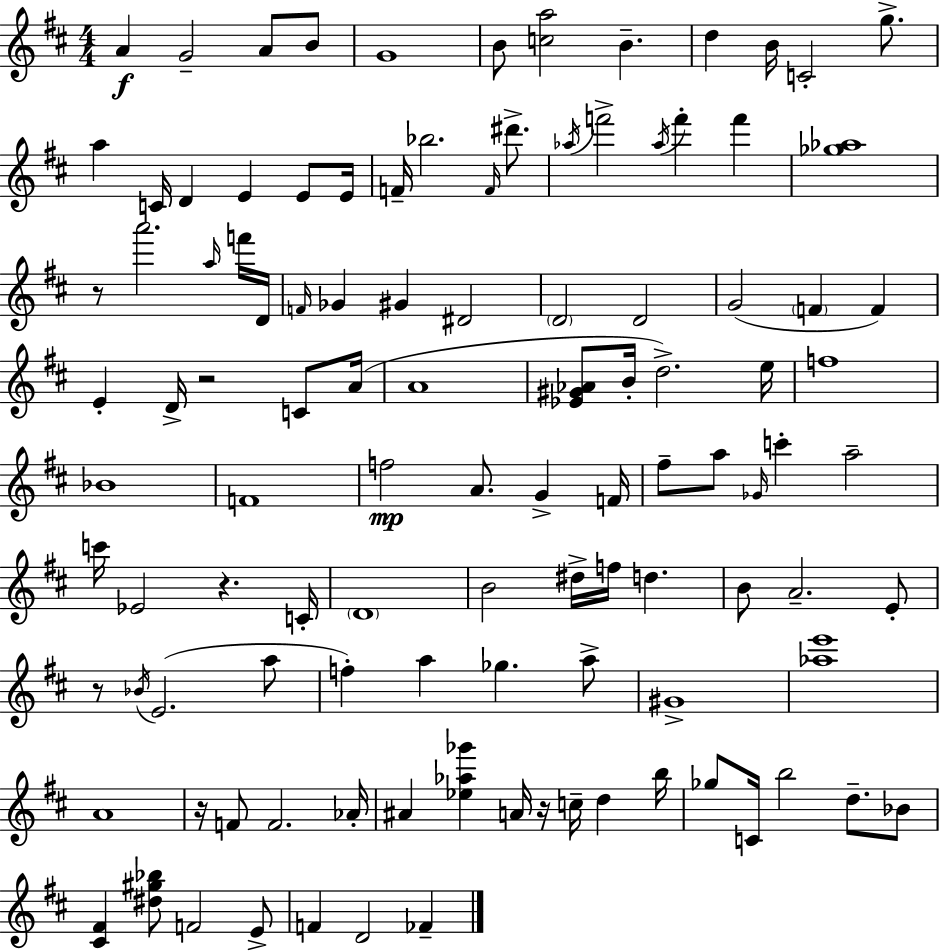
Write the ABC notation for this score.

X:1
T:
M:4/4
L:1/8
K:D
!f!A2 !tenuto!G4 A B | G8 | B [=ca]4 !tenuto!B3 | d2 B/2 .=C4 !accent!g3/2 |
a2 =C/2 D2 E2 E E/2 | !tenuto!=F/2 _b6 {=F/2} !accent!^d'3/2 | {/_a/2} !accent!=f'4 {/_a/2} .=f'2 =f'2 | [_g_a]8 |
z a'6 {a/2} =f'/2 D/2 | {=F/2} _G2 ^G2 ^D4 | D4 D4 | (G4 =F2 =F2) |
.E2 !accent!D/2 z4 =C (A/2 | A8 | [_E^G_A] .B/2 !accent!d6) =e/2 | =f8 |
_B8 | =F8 | !mp!=f4 A3/2 !accent!G2 =F/2 | !tenuto!f a {_G/2} .=c'2 !tenuto!a4 |
=c'/2 _E4 z3 .=C/2 | D8 | B4 !accent!^d/2 =f/2 =d3 | B !tenuto!A6 .E |
z {/_B/2} (E6 a | .=f2) a2 _g3 !accent!a | !accent!^G8 | [_ae']8 |
A8 | z/2 =F =F6 ._A/2 | ^A2 [_e_a_g']2 =A/2 z/2 !tenuto!=c/2 d2 b/2 | _g =C/2 b4 !tenuto!d3/2 _B |
[CF]2 [^d^g_b] =F4 !accent!E | =F2 D4 !tenuto!_F2 |]